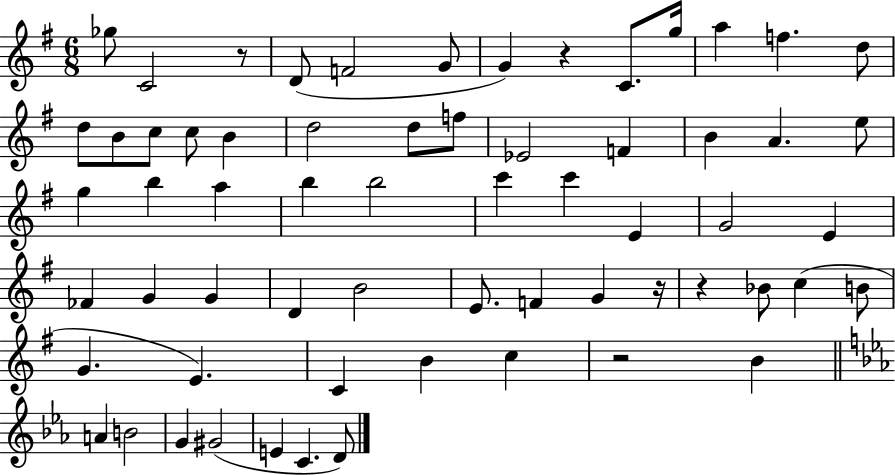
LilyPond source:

{
  \clef treble
  \numericTimeSignature
  \time 6/8
  \key g \major
  ges''8 c'2 r8 | d'8( f'2 g'8 | g'4) r4 c'8. g''16 | a''4 f''4. d''8 | \break d''8 b'8 c''8 c''8 b'4 | d''2 d''8 f''8 | ees'2 f'4 | b'4 a'4. e''8 | \break g''4 b''4 a''4 | b''4 b''2 | c'''4 c'''4 e'4 | g'2 e'4 | \break fes'4 g'4 g'4 | d'4 b'2 | e'8. f'4 g'4 r16 | r4 bes'8 c''4( b'8 | \break g'4. e'4.) | c'4 b'4 c''4 | r2 b'4 | \bar "||" \break \key c \minor a'4 b'2 | g'4 gis'2( | e'4 c'4. d'8) | \bar "|."
}